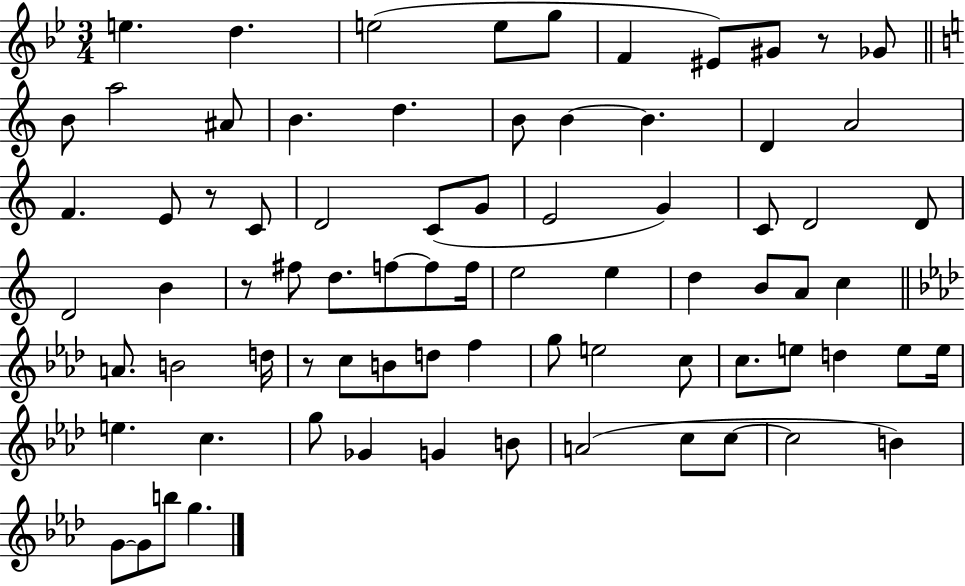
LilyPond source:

{
  \clef treble
  \numericTimeSignature
  \time 3/4
  \key bes \major
  e''4. d''4. | e''2( e''8 g''8 | f'4 eis'8) gis'8 r8 ges'8 | \bar "||" \break \key c \major b'8 a''2 ais'8 | b'4. d''4. | b'8 b'4~ b'4. | d'4 a'2 | \break f'4. e'8 r8 c'8 | d'2 c'8( g'8 | e'2 g'4) | c'8 d'2 d'8 | \break d'2 b'4 | r8 fis''8 d''8. f''8~ f''8 f''16 | e''2 e''4 | d''4 b'8 a'8 c''4 | \break \bar "||" \break \key f \minor a'8. b'2 d''16 | r8 c''8 b'8 d''8 f''4 | g''8 e''2 c''8 | c''8. e''8 d''4 e''8 e''16 | \break e''4. c''4. | g''8 ges'4 g'4 b'8 | a'2( c''8 c''8~ | c''2 b'4) | \break g'8~ g'8 b''8 g''4. | \bar "|."
}